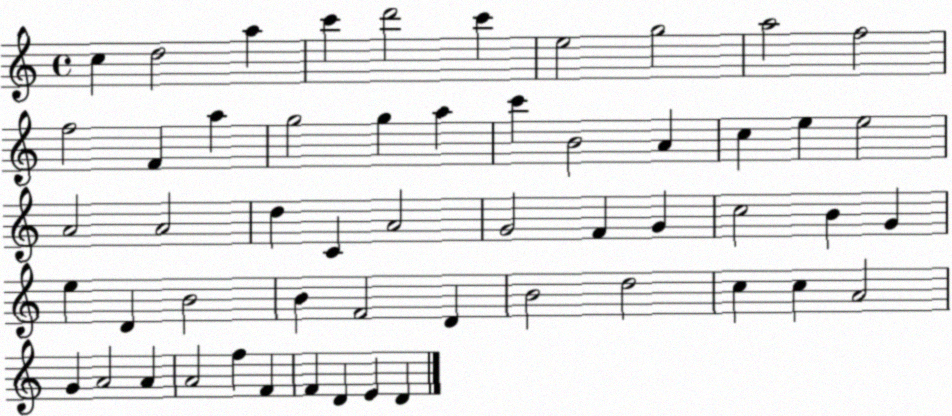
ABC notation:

X:1
T:
M:C
L:1/8
K:C
c2 d4 a2 | c'2 d'4 c'2 | e4 g4 | a4 f4 |
f4 F2 a2 | g4 g2 a2 | c'2 B4 A2 | c2 e2 e4 |
A4 A4 | d2 C2 A4 | G4 F2 G2 | c4 B2 G2 |
e2 D2 B4 | B2 F4 D2 | B4 d4 | c2 c2 A4 |
G2 A4 A2 | A4 f2 F2 | F2 D2 E2 D2 |]